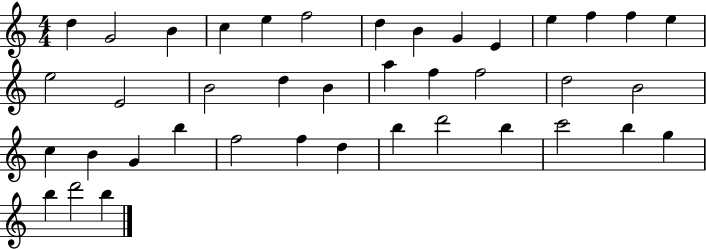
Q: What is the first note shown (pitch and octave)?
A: D5